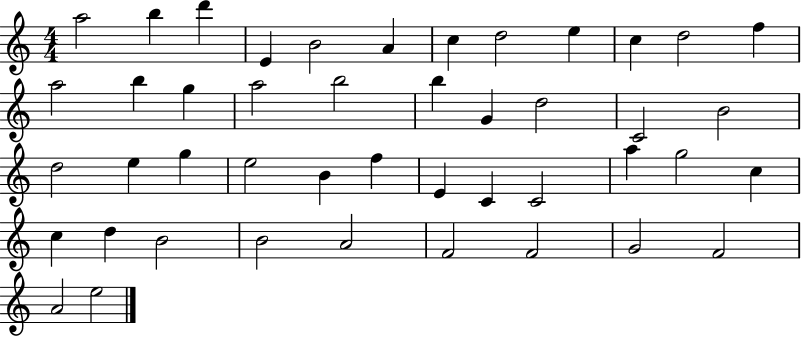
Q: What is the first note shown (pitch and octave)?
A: A5